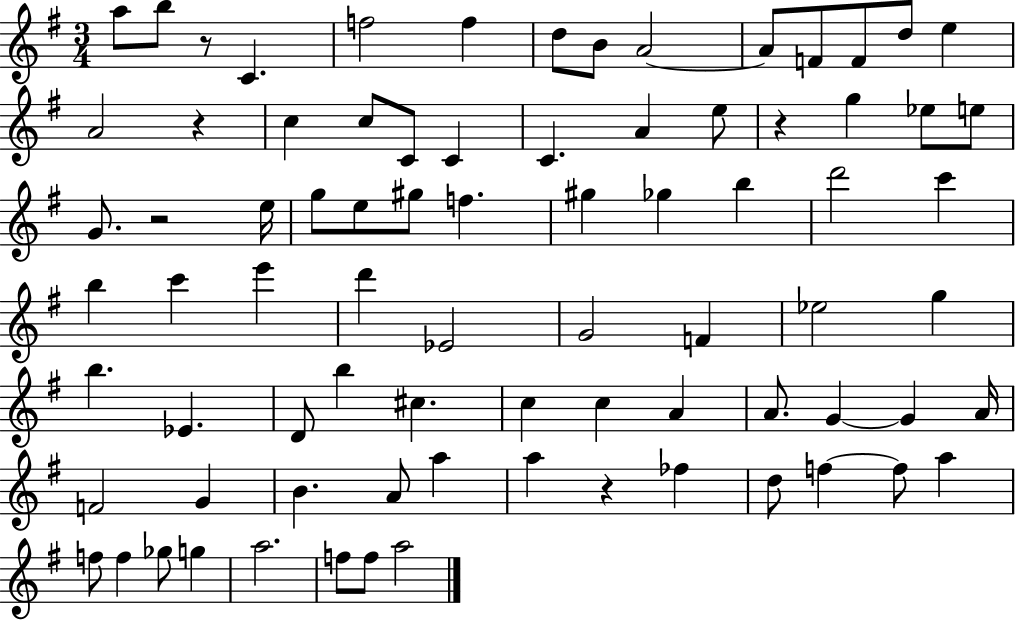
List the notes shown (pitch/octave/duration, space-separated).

A5/e B5/e R/e C4/q. F5/h F5/q D5/e B4/e A4/h A4/e F4/e F4/e D5/e E5/q A4/h R/q C5/q C5/e C4/e C4/q C4/q. A4/q E5/e R/q G5/q Eb5/e E5/e G4/e. R/h E5/s G5/e E5/e G#5/e F5/q. G#5/q Gb5/q B5/q D6/h C6/q B5/q C6/q E6/q D6/q Eb4/h G4/h F4/q Eb5/h G5/q B5/q. Eb4/q. D4/e B5/q C#5/q. C5/q C5/q A4/q A4/e. G4/q G4/q A4/s F4/h G4/q B4/q. A4/e A5/q A5/q R/q Fb5/q D5/e F5/q F5/e A5/q F5/e F5/q Gb5/e G5/q A5/h. F5/e F5/e A5/h